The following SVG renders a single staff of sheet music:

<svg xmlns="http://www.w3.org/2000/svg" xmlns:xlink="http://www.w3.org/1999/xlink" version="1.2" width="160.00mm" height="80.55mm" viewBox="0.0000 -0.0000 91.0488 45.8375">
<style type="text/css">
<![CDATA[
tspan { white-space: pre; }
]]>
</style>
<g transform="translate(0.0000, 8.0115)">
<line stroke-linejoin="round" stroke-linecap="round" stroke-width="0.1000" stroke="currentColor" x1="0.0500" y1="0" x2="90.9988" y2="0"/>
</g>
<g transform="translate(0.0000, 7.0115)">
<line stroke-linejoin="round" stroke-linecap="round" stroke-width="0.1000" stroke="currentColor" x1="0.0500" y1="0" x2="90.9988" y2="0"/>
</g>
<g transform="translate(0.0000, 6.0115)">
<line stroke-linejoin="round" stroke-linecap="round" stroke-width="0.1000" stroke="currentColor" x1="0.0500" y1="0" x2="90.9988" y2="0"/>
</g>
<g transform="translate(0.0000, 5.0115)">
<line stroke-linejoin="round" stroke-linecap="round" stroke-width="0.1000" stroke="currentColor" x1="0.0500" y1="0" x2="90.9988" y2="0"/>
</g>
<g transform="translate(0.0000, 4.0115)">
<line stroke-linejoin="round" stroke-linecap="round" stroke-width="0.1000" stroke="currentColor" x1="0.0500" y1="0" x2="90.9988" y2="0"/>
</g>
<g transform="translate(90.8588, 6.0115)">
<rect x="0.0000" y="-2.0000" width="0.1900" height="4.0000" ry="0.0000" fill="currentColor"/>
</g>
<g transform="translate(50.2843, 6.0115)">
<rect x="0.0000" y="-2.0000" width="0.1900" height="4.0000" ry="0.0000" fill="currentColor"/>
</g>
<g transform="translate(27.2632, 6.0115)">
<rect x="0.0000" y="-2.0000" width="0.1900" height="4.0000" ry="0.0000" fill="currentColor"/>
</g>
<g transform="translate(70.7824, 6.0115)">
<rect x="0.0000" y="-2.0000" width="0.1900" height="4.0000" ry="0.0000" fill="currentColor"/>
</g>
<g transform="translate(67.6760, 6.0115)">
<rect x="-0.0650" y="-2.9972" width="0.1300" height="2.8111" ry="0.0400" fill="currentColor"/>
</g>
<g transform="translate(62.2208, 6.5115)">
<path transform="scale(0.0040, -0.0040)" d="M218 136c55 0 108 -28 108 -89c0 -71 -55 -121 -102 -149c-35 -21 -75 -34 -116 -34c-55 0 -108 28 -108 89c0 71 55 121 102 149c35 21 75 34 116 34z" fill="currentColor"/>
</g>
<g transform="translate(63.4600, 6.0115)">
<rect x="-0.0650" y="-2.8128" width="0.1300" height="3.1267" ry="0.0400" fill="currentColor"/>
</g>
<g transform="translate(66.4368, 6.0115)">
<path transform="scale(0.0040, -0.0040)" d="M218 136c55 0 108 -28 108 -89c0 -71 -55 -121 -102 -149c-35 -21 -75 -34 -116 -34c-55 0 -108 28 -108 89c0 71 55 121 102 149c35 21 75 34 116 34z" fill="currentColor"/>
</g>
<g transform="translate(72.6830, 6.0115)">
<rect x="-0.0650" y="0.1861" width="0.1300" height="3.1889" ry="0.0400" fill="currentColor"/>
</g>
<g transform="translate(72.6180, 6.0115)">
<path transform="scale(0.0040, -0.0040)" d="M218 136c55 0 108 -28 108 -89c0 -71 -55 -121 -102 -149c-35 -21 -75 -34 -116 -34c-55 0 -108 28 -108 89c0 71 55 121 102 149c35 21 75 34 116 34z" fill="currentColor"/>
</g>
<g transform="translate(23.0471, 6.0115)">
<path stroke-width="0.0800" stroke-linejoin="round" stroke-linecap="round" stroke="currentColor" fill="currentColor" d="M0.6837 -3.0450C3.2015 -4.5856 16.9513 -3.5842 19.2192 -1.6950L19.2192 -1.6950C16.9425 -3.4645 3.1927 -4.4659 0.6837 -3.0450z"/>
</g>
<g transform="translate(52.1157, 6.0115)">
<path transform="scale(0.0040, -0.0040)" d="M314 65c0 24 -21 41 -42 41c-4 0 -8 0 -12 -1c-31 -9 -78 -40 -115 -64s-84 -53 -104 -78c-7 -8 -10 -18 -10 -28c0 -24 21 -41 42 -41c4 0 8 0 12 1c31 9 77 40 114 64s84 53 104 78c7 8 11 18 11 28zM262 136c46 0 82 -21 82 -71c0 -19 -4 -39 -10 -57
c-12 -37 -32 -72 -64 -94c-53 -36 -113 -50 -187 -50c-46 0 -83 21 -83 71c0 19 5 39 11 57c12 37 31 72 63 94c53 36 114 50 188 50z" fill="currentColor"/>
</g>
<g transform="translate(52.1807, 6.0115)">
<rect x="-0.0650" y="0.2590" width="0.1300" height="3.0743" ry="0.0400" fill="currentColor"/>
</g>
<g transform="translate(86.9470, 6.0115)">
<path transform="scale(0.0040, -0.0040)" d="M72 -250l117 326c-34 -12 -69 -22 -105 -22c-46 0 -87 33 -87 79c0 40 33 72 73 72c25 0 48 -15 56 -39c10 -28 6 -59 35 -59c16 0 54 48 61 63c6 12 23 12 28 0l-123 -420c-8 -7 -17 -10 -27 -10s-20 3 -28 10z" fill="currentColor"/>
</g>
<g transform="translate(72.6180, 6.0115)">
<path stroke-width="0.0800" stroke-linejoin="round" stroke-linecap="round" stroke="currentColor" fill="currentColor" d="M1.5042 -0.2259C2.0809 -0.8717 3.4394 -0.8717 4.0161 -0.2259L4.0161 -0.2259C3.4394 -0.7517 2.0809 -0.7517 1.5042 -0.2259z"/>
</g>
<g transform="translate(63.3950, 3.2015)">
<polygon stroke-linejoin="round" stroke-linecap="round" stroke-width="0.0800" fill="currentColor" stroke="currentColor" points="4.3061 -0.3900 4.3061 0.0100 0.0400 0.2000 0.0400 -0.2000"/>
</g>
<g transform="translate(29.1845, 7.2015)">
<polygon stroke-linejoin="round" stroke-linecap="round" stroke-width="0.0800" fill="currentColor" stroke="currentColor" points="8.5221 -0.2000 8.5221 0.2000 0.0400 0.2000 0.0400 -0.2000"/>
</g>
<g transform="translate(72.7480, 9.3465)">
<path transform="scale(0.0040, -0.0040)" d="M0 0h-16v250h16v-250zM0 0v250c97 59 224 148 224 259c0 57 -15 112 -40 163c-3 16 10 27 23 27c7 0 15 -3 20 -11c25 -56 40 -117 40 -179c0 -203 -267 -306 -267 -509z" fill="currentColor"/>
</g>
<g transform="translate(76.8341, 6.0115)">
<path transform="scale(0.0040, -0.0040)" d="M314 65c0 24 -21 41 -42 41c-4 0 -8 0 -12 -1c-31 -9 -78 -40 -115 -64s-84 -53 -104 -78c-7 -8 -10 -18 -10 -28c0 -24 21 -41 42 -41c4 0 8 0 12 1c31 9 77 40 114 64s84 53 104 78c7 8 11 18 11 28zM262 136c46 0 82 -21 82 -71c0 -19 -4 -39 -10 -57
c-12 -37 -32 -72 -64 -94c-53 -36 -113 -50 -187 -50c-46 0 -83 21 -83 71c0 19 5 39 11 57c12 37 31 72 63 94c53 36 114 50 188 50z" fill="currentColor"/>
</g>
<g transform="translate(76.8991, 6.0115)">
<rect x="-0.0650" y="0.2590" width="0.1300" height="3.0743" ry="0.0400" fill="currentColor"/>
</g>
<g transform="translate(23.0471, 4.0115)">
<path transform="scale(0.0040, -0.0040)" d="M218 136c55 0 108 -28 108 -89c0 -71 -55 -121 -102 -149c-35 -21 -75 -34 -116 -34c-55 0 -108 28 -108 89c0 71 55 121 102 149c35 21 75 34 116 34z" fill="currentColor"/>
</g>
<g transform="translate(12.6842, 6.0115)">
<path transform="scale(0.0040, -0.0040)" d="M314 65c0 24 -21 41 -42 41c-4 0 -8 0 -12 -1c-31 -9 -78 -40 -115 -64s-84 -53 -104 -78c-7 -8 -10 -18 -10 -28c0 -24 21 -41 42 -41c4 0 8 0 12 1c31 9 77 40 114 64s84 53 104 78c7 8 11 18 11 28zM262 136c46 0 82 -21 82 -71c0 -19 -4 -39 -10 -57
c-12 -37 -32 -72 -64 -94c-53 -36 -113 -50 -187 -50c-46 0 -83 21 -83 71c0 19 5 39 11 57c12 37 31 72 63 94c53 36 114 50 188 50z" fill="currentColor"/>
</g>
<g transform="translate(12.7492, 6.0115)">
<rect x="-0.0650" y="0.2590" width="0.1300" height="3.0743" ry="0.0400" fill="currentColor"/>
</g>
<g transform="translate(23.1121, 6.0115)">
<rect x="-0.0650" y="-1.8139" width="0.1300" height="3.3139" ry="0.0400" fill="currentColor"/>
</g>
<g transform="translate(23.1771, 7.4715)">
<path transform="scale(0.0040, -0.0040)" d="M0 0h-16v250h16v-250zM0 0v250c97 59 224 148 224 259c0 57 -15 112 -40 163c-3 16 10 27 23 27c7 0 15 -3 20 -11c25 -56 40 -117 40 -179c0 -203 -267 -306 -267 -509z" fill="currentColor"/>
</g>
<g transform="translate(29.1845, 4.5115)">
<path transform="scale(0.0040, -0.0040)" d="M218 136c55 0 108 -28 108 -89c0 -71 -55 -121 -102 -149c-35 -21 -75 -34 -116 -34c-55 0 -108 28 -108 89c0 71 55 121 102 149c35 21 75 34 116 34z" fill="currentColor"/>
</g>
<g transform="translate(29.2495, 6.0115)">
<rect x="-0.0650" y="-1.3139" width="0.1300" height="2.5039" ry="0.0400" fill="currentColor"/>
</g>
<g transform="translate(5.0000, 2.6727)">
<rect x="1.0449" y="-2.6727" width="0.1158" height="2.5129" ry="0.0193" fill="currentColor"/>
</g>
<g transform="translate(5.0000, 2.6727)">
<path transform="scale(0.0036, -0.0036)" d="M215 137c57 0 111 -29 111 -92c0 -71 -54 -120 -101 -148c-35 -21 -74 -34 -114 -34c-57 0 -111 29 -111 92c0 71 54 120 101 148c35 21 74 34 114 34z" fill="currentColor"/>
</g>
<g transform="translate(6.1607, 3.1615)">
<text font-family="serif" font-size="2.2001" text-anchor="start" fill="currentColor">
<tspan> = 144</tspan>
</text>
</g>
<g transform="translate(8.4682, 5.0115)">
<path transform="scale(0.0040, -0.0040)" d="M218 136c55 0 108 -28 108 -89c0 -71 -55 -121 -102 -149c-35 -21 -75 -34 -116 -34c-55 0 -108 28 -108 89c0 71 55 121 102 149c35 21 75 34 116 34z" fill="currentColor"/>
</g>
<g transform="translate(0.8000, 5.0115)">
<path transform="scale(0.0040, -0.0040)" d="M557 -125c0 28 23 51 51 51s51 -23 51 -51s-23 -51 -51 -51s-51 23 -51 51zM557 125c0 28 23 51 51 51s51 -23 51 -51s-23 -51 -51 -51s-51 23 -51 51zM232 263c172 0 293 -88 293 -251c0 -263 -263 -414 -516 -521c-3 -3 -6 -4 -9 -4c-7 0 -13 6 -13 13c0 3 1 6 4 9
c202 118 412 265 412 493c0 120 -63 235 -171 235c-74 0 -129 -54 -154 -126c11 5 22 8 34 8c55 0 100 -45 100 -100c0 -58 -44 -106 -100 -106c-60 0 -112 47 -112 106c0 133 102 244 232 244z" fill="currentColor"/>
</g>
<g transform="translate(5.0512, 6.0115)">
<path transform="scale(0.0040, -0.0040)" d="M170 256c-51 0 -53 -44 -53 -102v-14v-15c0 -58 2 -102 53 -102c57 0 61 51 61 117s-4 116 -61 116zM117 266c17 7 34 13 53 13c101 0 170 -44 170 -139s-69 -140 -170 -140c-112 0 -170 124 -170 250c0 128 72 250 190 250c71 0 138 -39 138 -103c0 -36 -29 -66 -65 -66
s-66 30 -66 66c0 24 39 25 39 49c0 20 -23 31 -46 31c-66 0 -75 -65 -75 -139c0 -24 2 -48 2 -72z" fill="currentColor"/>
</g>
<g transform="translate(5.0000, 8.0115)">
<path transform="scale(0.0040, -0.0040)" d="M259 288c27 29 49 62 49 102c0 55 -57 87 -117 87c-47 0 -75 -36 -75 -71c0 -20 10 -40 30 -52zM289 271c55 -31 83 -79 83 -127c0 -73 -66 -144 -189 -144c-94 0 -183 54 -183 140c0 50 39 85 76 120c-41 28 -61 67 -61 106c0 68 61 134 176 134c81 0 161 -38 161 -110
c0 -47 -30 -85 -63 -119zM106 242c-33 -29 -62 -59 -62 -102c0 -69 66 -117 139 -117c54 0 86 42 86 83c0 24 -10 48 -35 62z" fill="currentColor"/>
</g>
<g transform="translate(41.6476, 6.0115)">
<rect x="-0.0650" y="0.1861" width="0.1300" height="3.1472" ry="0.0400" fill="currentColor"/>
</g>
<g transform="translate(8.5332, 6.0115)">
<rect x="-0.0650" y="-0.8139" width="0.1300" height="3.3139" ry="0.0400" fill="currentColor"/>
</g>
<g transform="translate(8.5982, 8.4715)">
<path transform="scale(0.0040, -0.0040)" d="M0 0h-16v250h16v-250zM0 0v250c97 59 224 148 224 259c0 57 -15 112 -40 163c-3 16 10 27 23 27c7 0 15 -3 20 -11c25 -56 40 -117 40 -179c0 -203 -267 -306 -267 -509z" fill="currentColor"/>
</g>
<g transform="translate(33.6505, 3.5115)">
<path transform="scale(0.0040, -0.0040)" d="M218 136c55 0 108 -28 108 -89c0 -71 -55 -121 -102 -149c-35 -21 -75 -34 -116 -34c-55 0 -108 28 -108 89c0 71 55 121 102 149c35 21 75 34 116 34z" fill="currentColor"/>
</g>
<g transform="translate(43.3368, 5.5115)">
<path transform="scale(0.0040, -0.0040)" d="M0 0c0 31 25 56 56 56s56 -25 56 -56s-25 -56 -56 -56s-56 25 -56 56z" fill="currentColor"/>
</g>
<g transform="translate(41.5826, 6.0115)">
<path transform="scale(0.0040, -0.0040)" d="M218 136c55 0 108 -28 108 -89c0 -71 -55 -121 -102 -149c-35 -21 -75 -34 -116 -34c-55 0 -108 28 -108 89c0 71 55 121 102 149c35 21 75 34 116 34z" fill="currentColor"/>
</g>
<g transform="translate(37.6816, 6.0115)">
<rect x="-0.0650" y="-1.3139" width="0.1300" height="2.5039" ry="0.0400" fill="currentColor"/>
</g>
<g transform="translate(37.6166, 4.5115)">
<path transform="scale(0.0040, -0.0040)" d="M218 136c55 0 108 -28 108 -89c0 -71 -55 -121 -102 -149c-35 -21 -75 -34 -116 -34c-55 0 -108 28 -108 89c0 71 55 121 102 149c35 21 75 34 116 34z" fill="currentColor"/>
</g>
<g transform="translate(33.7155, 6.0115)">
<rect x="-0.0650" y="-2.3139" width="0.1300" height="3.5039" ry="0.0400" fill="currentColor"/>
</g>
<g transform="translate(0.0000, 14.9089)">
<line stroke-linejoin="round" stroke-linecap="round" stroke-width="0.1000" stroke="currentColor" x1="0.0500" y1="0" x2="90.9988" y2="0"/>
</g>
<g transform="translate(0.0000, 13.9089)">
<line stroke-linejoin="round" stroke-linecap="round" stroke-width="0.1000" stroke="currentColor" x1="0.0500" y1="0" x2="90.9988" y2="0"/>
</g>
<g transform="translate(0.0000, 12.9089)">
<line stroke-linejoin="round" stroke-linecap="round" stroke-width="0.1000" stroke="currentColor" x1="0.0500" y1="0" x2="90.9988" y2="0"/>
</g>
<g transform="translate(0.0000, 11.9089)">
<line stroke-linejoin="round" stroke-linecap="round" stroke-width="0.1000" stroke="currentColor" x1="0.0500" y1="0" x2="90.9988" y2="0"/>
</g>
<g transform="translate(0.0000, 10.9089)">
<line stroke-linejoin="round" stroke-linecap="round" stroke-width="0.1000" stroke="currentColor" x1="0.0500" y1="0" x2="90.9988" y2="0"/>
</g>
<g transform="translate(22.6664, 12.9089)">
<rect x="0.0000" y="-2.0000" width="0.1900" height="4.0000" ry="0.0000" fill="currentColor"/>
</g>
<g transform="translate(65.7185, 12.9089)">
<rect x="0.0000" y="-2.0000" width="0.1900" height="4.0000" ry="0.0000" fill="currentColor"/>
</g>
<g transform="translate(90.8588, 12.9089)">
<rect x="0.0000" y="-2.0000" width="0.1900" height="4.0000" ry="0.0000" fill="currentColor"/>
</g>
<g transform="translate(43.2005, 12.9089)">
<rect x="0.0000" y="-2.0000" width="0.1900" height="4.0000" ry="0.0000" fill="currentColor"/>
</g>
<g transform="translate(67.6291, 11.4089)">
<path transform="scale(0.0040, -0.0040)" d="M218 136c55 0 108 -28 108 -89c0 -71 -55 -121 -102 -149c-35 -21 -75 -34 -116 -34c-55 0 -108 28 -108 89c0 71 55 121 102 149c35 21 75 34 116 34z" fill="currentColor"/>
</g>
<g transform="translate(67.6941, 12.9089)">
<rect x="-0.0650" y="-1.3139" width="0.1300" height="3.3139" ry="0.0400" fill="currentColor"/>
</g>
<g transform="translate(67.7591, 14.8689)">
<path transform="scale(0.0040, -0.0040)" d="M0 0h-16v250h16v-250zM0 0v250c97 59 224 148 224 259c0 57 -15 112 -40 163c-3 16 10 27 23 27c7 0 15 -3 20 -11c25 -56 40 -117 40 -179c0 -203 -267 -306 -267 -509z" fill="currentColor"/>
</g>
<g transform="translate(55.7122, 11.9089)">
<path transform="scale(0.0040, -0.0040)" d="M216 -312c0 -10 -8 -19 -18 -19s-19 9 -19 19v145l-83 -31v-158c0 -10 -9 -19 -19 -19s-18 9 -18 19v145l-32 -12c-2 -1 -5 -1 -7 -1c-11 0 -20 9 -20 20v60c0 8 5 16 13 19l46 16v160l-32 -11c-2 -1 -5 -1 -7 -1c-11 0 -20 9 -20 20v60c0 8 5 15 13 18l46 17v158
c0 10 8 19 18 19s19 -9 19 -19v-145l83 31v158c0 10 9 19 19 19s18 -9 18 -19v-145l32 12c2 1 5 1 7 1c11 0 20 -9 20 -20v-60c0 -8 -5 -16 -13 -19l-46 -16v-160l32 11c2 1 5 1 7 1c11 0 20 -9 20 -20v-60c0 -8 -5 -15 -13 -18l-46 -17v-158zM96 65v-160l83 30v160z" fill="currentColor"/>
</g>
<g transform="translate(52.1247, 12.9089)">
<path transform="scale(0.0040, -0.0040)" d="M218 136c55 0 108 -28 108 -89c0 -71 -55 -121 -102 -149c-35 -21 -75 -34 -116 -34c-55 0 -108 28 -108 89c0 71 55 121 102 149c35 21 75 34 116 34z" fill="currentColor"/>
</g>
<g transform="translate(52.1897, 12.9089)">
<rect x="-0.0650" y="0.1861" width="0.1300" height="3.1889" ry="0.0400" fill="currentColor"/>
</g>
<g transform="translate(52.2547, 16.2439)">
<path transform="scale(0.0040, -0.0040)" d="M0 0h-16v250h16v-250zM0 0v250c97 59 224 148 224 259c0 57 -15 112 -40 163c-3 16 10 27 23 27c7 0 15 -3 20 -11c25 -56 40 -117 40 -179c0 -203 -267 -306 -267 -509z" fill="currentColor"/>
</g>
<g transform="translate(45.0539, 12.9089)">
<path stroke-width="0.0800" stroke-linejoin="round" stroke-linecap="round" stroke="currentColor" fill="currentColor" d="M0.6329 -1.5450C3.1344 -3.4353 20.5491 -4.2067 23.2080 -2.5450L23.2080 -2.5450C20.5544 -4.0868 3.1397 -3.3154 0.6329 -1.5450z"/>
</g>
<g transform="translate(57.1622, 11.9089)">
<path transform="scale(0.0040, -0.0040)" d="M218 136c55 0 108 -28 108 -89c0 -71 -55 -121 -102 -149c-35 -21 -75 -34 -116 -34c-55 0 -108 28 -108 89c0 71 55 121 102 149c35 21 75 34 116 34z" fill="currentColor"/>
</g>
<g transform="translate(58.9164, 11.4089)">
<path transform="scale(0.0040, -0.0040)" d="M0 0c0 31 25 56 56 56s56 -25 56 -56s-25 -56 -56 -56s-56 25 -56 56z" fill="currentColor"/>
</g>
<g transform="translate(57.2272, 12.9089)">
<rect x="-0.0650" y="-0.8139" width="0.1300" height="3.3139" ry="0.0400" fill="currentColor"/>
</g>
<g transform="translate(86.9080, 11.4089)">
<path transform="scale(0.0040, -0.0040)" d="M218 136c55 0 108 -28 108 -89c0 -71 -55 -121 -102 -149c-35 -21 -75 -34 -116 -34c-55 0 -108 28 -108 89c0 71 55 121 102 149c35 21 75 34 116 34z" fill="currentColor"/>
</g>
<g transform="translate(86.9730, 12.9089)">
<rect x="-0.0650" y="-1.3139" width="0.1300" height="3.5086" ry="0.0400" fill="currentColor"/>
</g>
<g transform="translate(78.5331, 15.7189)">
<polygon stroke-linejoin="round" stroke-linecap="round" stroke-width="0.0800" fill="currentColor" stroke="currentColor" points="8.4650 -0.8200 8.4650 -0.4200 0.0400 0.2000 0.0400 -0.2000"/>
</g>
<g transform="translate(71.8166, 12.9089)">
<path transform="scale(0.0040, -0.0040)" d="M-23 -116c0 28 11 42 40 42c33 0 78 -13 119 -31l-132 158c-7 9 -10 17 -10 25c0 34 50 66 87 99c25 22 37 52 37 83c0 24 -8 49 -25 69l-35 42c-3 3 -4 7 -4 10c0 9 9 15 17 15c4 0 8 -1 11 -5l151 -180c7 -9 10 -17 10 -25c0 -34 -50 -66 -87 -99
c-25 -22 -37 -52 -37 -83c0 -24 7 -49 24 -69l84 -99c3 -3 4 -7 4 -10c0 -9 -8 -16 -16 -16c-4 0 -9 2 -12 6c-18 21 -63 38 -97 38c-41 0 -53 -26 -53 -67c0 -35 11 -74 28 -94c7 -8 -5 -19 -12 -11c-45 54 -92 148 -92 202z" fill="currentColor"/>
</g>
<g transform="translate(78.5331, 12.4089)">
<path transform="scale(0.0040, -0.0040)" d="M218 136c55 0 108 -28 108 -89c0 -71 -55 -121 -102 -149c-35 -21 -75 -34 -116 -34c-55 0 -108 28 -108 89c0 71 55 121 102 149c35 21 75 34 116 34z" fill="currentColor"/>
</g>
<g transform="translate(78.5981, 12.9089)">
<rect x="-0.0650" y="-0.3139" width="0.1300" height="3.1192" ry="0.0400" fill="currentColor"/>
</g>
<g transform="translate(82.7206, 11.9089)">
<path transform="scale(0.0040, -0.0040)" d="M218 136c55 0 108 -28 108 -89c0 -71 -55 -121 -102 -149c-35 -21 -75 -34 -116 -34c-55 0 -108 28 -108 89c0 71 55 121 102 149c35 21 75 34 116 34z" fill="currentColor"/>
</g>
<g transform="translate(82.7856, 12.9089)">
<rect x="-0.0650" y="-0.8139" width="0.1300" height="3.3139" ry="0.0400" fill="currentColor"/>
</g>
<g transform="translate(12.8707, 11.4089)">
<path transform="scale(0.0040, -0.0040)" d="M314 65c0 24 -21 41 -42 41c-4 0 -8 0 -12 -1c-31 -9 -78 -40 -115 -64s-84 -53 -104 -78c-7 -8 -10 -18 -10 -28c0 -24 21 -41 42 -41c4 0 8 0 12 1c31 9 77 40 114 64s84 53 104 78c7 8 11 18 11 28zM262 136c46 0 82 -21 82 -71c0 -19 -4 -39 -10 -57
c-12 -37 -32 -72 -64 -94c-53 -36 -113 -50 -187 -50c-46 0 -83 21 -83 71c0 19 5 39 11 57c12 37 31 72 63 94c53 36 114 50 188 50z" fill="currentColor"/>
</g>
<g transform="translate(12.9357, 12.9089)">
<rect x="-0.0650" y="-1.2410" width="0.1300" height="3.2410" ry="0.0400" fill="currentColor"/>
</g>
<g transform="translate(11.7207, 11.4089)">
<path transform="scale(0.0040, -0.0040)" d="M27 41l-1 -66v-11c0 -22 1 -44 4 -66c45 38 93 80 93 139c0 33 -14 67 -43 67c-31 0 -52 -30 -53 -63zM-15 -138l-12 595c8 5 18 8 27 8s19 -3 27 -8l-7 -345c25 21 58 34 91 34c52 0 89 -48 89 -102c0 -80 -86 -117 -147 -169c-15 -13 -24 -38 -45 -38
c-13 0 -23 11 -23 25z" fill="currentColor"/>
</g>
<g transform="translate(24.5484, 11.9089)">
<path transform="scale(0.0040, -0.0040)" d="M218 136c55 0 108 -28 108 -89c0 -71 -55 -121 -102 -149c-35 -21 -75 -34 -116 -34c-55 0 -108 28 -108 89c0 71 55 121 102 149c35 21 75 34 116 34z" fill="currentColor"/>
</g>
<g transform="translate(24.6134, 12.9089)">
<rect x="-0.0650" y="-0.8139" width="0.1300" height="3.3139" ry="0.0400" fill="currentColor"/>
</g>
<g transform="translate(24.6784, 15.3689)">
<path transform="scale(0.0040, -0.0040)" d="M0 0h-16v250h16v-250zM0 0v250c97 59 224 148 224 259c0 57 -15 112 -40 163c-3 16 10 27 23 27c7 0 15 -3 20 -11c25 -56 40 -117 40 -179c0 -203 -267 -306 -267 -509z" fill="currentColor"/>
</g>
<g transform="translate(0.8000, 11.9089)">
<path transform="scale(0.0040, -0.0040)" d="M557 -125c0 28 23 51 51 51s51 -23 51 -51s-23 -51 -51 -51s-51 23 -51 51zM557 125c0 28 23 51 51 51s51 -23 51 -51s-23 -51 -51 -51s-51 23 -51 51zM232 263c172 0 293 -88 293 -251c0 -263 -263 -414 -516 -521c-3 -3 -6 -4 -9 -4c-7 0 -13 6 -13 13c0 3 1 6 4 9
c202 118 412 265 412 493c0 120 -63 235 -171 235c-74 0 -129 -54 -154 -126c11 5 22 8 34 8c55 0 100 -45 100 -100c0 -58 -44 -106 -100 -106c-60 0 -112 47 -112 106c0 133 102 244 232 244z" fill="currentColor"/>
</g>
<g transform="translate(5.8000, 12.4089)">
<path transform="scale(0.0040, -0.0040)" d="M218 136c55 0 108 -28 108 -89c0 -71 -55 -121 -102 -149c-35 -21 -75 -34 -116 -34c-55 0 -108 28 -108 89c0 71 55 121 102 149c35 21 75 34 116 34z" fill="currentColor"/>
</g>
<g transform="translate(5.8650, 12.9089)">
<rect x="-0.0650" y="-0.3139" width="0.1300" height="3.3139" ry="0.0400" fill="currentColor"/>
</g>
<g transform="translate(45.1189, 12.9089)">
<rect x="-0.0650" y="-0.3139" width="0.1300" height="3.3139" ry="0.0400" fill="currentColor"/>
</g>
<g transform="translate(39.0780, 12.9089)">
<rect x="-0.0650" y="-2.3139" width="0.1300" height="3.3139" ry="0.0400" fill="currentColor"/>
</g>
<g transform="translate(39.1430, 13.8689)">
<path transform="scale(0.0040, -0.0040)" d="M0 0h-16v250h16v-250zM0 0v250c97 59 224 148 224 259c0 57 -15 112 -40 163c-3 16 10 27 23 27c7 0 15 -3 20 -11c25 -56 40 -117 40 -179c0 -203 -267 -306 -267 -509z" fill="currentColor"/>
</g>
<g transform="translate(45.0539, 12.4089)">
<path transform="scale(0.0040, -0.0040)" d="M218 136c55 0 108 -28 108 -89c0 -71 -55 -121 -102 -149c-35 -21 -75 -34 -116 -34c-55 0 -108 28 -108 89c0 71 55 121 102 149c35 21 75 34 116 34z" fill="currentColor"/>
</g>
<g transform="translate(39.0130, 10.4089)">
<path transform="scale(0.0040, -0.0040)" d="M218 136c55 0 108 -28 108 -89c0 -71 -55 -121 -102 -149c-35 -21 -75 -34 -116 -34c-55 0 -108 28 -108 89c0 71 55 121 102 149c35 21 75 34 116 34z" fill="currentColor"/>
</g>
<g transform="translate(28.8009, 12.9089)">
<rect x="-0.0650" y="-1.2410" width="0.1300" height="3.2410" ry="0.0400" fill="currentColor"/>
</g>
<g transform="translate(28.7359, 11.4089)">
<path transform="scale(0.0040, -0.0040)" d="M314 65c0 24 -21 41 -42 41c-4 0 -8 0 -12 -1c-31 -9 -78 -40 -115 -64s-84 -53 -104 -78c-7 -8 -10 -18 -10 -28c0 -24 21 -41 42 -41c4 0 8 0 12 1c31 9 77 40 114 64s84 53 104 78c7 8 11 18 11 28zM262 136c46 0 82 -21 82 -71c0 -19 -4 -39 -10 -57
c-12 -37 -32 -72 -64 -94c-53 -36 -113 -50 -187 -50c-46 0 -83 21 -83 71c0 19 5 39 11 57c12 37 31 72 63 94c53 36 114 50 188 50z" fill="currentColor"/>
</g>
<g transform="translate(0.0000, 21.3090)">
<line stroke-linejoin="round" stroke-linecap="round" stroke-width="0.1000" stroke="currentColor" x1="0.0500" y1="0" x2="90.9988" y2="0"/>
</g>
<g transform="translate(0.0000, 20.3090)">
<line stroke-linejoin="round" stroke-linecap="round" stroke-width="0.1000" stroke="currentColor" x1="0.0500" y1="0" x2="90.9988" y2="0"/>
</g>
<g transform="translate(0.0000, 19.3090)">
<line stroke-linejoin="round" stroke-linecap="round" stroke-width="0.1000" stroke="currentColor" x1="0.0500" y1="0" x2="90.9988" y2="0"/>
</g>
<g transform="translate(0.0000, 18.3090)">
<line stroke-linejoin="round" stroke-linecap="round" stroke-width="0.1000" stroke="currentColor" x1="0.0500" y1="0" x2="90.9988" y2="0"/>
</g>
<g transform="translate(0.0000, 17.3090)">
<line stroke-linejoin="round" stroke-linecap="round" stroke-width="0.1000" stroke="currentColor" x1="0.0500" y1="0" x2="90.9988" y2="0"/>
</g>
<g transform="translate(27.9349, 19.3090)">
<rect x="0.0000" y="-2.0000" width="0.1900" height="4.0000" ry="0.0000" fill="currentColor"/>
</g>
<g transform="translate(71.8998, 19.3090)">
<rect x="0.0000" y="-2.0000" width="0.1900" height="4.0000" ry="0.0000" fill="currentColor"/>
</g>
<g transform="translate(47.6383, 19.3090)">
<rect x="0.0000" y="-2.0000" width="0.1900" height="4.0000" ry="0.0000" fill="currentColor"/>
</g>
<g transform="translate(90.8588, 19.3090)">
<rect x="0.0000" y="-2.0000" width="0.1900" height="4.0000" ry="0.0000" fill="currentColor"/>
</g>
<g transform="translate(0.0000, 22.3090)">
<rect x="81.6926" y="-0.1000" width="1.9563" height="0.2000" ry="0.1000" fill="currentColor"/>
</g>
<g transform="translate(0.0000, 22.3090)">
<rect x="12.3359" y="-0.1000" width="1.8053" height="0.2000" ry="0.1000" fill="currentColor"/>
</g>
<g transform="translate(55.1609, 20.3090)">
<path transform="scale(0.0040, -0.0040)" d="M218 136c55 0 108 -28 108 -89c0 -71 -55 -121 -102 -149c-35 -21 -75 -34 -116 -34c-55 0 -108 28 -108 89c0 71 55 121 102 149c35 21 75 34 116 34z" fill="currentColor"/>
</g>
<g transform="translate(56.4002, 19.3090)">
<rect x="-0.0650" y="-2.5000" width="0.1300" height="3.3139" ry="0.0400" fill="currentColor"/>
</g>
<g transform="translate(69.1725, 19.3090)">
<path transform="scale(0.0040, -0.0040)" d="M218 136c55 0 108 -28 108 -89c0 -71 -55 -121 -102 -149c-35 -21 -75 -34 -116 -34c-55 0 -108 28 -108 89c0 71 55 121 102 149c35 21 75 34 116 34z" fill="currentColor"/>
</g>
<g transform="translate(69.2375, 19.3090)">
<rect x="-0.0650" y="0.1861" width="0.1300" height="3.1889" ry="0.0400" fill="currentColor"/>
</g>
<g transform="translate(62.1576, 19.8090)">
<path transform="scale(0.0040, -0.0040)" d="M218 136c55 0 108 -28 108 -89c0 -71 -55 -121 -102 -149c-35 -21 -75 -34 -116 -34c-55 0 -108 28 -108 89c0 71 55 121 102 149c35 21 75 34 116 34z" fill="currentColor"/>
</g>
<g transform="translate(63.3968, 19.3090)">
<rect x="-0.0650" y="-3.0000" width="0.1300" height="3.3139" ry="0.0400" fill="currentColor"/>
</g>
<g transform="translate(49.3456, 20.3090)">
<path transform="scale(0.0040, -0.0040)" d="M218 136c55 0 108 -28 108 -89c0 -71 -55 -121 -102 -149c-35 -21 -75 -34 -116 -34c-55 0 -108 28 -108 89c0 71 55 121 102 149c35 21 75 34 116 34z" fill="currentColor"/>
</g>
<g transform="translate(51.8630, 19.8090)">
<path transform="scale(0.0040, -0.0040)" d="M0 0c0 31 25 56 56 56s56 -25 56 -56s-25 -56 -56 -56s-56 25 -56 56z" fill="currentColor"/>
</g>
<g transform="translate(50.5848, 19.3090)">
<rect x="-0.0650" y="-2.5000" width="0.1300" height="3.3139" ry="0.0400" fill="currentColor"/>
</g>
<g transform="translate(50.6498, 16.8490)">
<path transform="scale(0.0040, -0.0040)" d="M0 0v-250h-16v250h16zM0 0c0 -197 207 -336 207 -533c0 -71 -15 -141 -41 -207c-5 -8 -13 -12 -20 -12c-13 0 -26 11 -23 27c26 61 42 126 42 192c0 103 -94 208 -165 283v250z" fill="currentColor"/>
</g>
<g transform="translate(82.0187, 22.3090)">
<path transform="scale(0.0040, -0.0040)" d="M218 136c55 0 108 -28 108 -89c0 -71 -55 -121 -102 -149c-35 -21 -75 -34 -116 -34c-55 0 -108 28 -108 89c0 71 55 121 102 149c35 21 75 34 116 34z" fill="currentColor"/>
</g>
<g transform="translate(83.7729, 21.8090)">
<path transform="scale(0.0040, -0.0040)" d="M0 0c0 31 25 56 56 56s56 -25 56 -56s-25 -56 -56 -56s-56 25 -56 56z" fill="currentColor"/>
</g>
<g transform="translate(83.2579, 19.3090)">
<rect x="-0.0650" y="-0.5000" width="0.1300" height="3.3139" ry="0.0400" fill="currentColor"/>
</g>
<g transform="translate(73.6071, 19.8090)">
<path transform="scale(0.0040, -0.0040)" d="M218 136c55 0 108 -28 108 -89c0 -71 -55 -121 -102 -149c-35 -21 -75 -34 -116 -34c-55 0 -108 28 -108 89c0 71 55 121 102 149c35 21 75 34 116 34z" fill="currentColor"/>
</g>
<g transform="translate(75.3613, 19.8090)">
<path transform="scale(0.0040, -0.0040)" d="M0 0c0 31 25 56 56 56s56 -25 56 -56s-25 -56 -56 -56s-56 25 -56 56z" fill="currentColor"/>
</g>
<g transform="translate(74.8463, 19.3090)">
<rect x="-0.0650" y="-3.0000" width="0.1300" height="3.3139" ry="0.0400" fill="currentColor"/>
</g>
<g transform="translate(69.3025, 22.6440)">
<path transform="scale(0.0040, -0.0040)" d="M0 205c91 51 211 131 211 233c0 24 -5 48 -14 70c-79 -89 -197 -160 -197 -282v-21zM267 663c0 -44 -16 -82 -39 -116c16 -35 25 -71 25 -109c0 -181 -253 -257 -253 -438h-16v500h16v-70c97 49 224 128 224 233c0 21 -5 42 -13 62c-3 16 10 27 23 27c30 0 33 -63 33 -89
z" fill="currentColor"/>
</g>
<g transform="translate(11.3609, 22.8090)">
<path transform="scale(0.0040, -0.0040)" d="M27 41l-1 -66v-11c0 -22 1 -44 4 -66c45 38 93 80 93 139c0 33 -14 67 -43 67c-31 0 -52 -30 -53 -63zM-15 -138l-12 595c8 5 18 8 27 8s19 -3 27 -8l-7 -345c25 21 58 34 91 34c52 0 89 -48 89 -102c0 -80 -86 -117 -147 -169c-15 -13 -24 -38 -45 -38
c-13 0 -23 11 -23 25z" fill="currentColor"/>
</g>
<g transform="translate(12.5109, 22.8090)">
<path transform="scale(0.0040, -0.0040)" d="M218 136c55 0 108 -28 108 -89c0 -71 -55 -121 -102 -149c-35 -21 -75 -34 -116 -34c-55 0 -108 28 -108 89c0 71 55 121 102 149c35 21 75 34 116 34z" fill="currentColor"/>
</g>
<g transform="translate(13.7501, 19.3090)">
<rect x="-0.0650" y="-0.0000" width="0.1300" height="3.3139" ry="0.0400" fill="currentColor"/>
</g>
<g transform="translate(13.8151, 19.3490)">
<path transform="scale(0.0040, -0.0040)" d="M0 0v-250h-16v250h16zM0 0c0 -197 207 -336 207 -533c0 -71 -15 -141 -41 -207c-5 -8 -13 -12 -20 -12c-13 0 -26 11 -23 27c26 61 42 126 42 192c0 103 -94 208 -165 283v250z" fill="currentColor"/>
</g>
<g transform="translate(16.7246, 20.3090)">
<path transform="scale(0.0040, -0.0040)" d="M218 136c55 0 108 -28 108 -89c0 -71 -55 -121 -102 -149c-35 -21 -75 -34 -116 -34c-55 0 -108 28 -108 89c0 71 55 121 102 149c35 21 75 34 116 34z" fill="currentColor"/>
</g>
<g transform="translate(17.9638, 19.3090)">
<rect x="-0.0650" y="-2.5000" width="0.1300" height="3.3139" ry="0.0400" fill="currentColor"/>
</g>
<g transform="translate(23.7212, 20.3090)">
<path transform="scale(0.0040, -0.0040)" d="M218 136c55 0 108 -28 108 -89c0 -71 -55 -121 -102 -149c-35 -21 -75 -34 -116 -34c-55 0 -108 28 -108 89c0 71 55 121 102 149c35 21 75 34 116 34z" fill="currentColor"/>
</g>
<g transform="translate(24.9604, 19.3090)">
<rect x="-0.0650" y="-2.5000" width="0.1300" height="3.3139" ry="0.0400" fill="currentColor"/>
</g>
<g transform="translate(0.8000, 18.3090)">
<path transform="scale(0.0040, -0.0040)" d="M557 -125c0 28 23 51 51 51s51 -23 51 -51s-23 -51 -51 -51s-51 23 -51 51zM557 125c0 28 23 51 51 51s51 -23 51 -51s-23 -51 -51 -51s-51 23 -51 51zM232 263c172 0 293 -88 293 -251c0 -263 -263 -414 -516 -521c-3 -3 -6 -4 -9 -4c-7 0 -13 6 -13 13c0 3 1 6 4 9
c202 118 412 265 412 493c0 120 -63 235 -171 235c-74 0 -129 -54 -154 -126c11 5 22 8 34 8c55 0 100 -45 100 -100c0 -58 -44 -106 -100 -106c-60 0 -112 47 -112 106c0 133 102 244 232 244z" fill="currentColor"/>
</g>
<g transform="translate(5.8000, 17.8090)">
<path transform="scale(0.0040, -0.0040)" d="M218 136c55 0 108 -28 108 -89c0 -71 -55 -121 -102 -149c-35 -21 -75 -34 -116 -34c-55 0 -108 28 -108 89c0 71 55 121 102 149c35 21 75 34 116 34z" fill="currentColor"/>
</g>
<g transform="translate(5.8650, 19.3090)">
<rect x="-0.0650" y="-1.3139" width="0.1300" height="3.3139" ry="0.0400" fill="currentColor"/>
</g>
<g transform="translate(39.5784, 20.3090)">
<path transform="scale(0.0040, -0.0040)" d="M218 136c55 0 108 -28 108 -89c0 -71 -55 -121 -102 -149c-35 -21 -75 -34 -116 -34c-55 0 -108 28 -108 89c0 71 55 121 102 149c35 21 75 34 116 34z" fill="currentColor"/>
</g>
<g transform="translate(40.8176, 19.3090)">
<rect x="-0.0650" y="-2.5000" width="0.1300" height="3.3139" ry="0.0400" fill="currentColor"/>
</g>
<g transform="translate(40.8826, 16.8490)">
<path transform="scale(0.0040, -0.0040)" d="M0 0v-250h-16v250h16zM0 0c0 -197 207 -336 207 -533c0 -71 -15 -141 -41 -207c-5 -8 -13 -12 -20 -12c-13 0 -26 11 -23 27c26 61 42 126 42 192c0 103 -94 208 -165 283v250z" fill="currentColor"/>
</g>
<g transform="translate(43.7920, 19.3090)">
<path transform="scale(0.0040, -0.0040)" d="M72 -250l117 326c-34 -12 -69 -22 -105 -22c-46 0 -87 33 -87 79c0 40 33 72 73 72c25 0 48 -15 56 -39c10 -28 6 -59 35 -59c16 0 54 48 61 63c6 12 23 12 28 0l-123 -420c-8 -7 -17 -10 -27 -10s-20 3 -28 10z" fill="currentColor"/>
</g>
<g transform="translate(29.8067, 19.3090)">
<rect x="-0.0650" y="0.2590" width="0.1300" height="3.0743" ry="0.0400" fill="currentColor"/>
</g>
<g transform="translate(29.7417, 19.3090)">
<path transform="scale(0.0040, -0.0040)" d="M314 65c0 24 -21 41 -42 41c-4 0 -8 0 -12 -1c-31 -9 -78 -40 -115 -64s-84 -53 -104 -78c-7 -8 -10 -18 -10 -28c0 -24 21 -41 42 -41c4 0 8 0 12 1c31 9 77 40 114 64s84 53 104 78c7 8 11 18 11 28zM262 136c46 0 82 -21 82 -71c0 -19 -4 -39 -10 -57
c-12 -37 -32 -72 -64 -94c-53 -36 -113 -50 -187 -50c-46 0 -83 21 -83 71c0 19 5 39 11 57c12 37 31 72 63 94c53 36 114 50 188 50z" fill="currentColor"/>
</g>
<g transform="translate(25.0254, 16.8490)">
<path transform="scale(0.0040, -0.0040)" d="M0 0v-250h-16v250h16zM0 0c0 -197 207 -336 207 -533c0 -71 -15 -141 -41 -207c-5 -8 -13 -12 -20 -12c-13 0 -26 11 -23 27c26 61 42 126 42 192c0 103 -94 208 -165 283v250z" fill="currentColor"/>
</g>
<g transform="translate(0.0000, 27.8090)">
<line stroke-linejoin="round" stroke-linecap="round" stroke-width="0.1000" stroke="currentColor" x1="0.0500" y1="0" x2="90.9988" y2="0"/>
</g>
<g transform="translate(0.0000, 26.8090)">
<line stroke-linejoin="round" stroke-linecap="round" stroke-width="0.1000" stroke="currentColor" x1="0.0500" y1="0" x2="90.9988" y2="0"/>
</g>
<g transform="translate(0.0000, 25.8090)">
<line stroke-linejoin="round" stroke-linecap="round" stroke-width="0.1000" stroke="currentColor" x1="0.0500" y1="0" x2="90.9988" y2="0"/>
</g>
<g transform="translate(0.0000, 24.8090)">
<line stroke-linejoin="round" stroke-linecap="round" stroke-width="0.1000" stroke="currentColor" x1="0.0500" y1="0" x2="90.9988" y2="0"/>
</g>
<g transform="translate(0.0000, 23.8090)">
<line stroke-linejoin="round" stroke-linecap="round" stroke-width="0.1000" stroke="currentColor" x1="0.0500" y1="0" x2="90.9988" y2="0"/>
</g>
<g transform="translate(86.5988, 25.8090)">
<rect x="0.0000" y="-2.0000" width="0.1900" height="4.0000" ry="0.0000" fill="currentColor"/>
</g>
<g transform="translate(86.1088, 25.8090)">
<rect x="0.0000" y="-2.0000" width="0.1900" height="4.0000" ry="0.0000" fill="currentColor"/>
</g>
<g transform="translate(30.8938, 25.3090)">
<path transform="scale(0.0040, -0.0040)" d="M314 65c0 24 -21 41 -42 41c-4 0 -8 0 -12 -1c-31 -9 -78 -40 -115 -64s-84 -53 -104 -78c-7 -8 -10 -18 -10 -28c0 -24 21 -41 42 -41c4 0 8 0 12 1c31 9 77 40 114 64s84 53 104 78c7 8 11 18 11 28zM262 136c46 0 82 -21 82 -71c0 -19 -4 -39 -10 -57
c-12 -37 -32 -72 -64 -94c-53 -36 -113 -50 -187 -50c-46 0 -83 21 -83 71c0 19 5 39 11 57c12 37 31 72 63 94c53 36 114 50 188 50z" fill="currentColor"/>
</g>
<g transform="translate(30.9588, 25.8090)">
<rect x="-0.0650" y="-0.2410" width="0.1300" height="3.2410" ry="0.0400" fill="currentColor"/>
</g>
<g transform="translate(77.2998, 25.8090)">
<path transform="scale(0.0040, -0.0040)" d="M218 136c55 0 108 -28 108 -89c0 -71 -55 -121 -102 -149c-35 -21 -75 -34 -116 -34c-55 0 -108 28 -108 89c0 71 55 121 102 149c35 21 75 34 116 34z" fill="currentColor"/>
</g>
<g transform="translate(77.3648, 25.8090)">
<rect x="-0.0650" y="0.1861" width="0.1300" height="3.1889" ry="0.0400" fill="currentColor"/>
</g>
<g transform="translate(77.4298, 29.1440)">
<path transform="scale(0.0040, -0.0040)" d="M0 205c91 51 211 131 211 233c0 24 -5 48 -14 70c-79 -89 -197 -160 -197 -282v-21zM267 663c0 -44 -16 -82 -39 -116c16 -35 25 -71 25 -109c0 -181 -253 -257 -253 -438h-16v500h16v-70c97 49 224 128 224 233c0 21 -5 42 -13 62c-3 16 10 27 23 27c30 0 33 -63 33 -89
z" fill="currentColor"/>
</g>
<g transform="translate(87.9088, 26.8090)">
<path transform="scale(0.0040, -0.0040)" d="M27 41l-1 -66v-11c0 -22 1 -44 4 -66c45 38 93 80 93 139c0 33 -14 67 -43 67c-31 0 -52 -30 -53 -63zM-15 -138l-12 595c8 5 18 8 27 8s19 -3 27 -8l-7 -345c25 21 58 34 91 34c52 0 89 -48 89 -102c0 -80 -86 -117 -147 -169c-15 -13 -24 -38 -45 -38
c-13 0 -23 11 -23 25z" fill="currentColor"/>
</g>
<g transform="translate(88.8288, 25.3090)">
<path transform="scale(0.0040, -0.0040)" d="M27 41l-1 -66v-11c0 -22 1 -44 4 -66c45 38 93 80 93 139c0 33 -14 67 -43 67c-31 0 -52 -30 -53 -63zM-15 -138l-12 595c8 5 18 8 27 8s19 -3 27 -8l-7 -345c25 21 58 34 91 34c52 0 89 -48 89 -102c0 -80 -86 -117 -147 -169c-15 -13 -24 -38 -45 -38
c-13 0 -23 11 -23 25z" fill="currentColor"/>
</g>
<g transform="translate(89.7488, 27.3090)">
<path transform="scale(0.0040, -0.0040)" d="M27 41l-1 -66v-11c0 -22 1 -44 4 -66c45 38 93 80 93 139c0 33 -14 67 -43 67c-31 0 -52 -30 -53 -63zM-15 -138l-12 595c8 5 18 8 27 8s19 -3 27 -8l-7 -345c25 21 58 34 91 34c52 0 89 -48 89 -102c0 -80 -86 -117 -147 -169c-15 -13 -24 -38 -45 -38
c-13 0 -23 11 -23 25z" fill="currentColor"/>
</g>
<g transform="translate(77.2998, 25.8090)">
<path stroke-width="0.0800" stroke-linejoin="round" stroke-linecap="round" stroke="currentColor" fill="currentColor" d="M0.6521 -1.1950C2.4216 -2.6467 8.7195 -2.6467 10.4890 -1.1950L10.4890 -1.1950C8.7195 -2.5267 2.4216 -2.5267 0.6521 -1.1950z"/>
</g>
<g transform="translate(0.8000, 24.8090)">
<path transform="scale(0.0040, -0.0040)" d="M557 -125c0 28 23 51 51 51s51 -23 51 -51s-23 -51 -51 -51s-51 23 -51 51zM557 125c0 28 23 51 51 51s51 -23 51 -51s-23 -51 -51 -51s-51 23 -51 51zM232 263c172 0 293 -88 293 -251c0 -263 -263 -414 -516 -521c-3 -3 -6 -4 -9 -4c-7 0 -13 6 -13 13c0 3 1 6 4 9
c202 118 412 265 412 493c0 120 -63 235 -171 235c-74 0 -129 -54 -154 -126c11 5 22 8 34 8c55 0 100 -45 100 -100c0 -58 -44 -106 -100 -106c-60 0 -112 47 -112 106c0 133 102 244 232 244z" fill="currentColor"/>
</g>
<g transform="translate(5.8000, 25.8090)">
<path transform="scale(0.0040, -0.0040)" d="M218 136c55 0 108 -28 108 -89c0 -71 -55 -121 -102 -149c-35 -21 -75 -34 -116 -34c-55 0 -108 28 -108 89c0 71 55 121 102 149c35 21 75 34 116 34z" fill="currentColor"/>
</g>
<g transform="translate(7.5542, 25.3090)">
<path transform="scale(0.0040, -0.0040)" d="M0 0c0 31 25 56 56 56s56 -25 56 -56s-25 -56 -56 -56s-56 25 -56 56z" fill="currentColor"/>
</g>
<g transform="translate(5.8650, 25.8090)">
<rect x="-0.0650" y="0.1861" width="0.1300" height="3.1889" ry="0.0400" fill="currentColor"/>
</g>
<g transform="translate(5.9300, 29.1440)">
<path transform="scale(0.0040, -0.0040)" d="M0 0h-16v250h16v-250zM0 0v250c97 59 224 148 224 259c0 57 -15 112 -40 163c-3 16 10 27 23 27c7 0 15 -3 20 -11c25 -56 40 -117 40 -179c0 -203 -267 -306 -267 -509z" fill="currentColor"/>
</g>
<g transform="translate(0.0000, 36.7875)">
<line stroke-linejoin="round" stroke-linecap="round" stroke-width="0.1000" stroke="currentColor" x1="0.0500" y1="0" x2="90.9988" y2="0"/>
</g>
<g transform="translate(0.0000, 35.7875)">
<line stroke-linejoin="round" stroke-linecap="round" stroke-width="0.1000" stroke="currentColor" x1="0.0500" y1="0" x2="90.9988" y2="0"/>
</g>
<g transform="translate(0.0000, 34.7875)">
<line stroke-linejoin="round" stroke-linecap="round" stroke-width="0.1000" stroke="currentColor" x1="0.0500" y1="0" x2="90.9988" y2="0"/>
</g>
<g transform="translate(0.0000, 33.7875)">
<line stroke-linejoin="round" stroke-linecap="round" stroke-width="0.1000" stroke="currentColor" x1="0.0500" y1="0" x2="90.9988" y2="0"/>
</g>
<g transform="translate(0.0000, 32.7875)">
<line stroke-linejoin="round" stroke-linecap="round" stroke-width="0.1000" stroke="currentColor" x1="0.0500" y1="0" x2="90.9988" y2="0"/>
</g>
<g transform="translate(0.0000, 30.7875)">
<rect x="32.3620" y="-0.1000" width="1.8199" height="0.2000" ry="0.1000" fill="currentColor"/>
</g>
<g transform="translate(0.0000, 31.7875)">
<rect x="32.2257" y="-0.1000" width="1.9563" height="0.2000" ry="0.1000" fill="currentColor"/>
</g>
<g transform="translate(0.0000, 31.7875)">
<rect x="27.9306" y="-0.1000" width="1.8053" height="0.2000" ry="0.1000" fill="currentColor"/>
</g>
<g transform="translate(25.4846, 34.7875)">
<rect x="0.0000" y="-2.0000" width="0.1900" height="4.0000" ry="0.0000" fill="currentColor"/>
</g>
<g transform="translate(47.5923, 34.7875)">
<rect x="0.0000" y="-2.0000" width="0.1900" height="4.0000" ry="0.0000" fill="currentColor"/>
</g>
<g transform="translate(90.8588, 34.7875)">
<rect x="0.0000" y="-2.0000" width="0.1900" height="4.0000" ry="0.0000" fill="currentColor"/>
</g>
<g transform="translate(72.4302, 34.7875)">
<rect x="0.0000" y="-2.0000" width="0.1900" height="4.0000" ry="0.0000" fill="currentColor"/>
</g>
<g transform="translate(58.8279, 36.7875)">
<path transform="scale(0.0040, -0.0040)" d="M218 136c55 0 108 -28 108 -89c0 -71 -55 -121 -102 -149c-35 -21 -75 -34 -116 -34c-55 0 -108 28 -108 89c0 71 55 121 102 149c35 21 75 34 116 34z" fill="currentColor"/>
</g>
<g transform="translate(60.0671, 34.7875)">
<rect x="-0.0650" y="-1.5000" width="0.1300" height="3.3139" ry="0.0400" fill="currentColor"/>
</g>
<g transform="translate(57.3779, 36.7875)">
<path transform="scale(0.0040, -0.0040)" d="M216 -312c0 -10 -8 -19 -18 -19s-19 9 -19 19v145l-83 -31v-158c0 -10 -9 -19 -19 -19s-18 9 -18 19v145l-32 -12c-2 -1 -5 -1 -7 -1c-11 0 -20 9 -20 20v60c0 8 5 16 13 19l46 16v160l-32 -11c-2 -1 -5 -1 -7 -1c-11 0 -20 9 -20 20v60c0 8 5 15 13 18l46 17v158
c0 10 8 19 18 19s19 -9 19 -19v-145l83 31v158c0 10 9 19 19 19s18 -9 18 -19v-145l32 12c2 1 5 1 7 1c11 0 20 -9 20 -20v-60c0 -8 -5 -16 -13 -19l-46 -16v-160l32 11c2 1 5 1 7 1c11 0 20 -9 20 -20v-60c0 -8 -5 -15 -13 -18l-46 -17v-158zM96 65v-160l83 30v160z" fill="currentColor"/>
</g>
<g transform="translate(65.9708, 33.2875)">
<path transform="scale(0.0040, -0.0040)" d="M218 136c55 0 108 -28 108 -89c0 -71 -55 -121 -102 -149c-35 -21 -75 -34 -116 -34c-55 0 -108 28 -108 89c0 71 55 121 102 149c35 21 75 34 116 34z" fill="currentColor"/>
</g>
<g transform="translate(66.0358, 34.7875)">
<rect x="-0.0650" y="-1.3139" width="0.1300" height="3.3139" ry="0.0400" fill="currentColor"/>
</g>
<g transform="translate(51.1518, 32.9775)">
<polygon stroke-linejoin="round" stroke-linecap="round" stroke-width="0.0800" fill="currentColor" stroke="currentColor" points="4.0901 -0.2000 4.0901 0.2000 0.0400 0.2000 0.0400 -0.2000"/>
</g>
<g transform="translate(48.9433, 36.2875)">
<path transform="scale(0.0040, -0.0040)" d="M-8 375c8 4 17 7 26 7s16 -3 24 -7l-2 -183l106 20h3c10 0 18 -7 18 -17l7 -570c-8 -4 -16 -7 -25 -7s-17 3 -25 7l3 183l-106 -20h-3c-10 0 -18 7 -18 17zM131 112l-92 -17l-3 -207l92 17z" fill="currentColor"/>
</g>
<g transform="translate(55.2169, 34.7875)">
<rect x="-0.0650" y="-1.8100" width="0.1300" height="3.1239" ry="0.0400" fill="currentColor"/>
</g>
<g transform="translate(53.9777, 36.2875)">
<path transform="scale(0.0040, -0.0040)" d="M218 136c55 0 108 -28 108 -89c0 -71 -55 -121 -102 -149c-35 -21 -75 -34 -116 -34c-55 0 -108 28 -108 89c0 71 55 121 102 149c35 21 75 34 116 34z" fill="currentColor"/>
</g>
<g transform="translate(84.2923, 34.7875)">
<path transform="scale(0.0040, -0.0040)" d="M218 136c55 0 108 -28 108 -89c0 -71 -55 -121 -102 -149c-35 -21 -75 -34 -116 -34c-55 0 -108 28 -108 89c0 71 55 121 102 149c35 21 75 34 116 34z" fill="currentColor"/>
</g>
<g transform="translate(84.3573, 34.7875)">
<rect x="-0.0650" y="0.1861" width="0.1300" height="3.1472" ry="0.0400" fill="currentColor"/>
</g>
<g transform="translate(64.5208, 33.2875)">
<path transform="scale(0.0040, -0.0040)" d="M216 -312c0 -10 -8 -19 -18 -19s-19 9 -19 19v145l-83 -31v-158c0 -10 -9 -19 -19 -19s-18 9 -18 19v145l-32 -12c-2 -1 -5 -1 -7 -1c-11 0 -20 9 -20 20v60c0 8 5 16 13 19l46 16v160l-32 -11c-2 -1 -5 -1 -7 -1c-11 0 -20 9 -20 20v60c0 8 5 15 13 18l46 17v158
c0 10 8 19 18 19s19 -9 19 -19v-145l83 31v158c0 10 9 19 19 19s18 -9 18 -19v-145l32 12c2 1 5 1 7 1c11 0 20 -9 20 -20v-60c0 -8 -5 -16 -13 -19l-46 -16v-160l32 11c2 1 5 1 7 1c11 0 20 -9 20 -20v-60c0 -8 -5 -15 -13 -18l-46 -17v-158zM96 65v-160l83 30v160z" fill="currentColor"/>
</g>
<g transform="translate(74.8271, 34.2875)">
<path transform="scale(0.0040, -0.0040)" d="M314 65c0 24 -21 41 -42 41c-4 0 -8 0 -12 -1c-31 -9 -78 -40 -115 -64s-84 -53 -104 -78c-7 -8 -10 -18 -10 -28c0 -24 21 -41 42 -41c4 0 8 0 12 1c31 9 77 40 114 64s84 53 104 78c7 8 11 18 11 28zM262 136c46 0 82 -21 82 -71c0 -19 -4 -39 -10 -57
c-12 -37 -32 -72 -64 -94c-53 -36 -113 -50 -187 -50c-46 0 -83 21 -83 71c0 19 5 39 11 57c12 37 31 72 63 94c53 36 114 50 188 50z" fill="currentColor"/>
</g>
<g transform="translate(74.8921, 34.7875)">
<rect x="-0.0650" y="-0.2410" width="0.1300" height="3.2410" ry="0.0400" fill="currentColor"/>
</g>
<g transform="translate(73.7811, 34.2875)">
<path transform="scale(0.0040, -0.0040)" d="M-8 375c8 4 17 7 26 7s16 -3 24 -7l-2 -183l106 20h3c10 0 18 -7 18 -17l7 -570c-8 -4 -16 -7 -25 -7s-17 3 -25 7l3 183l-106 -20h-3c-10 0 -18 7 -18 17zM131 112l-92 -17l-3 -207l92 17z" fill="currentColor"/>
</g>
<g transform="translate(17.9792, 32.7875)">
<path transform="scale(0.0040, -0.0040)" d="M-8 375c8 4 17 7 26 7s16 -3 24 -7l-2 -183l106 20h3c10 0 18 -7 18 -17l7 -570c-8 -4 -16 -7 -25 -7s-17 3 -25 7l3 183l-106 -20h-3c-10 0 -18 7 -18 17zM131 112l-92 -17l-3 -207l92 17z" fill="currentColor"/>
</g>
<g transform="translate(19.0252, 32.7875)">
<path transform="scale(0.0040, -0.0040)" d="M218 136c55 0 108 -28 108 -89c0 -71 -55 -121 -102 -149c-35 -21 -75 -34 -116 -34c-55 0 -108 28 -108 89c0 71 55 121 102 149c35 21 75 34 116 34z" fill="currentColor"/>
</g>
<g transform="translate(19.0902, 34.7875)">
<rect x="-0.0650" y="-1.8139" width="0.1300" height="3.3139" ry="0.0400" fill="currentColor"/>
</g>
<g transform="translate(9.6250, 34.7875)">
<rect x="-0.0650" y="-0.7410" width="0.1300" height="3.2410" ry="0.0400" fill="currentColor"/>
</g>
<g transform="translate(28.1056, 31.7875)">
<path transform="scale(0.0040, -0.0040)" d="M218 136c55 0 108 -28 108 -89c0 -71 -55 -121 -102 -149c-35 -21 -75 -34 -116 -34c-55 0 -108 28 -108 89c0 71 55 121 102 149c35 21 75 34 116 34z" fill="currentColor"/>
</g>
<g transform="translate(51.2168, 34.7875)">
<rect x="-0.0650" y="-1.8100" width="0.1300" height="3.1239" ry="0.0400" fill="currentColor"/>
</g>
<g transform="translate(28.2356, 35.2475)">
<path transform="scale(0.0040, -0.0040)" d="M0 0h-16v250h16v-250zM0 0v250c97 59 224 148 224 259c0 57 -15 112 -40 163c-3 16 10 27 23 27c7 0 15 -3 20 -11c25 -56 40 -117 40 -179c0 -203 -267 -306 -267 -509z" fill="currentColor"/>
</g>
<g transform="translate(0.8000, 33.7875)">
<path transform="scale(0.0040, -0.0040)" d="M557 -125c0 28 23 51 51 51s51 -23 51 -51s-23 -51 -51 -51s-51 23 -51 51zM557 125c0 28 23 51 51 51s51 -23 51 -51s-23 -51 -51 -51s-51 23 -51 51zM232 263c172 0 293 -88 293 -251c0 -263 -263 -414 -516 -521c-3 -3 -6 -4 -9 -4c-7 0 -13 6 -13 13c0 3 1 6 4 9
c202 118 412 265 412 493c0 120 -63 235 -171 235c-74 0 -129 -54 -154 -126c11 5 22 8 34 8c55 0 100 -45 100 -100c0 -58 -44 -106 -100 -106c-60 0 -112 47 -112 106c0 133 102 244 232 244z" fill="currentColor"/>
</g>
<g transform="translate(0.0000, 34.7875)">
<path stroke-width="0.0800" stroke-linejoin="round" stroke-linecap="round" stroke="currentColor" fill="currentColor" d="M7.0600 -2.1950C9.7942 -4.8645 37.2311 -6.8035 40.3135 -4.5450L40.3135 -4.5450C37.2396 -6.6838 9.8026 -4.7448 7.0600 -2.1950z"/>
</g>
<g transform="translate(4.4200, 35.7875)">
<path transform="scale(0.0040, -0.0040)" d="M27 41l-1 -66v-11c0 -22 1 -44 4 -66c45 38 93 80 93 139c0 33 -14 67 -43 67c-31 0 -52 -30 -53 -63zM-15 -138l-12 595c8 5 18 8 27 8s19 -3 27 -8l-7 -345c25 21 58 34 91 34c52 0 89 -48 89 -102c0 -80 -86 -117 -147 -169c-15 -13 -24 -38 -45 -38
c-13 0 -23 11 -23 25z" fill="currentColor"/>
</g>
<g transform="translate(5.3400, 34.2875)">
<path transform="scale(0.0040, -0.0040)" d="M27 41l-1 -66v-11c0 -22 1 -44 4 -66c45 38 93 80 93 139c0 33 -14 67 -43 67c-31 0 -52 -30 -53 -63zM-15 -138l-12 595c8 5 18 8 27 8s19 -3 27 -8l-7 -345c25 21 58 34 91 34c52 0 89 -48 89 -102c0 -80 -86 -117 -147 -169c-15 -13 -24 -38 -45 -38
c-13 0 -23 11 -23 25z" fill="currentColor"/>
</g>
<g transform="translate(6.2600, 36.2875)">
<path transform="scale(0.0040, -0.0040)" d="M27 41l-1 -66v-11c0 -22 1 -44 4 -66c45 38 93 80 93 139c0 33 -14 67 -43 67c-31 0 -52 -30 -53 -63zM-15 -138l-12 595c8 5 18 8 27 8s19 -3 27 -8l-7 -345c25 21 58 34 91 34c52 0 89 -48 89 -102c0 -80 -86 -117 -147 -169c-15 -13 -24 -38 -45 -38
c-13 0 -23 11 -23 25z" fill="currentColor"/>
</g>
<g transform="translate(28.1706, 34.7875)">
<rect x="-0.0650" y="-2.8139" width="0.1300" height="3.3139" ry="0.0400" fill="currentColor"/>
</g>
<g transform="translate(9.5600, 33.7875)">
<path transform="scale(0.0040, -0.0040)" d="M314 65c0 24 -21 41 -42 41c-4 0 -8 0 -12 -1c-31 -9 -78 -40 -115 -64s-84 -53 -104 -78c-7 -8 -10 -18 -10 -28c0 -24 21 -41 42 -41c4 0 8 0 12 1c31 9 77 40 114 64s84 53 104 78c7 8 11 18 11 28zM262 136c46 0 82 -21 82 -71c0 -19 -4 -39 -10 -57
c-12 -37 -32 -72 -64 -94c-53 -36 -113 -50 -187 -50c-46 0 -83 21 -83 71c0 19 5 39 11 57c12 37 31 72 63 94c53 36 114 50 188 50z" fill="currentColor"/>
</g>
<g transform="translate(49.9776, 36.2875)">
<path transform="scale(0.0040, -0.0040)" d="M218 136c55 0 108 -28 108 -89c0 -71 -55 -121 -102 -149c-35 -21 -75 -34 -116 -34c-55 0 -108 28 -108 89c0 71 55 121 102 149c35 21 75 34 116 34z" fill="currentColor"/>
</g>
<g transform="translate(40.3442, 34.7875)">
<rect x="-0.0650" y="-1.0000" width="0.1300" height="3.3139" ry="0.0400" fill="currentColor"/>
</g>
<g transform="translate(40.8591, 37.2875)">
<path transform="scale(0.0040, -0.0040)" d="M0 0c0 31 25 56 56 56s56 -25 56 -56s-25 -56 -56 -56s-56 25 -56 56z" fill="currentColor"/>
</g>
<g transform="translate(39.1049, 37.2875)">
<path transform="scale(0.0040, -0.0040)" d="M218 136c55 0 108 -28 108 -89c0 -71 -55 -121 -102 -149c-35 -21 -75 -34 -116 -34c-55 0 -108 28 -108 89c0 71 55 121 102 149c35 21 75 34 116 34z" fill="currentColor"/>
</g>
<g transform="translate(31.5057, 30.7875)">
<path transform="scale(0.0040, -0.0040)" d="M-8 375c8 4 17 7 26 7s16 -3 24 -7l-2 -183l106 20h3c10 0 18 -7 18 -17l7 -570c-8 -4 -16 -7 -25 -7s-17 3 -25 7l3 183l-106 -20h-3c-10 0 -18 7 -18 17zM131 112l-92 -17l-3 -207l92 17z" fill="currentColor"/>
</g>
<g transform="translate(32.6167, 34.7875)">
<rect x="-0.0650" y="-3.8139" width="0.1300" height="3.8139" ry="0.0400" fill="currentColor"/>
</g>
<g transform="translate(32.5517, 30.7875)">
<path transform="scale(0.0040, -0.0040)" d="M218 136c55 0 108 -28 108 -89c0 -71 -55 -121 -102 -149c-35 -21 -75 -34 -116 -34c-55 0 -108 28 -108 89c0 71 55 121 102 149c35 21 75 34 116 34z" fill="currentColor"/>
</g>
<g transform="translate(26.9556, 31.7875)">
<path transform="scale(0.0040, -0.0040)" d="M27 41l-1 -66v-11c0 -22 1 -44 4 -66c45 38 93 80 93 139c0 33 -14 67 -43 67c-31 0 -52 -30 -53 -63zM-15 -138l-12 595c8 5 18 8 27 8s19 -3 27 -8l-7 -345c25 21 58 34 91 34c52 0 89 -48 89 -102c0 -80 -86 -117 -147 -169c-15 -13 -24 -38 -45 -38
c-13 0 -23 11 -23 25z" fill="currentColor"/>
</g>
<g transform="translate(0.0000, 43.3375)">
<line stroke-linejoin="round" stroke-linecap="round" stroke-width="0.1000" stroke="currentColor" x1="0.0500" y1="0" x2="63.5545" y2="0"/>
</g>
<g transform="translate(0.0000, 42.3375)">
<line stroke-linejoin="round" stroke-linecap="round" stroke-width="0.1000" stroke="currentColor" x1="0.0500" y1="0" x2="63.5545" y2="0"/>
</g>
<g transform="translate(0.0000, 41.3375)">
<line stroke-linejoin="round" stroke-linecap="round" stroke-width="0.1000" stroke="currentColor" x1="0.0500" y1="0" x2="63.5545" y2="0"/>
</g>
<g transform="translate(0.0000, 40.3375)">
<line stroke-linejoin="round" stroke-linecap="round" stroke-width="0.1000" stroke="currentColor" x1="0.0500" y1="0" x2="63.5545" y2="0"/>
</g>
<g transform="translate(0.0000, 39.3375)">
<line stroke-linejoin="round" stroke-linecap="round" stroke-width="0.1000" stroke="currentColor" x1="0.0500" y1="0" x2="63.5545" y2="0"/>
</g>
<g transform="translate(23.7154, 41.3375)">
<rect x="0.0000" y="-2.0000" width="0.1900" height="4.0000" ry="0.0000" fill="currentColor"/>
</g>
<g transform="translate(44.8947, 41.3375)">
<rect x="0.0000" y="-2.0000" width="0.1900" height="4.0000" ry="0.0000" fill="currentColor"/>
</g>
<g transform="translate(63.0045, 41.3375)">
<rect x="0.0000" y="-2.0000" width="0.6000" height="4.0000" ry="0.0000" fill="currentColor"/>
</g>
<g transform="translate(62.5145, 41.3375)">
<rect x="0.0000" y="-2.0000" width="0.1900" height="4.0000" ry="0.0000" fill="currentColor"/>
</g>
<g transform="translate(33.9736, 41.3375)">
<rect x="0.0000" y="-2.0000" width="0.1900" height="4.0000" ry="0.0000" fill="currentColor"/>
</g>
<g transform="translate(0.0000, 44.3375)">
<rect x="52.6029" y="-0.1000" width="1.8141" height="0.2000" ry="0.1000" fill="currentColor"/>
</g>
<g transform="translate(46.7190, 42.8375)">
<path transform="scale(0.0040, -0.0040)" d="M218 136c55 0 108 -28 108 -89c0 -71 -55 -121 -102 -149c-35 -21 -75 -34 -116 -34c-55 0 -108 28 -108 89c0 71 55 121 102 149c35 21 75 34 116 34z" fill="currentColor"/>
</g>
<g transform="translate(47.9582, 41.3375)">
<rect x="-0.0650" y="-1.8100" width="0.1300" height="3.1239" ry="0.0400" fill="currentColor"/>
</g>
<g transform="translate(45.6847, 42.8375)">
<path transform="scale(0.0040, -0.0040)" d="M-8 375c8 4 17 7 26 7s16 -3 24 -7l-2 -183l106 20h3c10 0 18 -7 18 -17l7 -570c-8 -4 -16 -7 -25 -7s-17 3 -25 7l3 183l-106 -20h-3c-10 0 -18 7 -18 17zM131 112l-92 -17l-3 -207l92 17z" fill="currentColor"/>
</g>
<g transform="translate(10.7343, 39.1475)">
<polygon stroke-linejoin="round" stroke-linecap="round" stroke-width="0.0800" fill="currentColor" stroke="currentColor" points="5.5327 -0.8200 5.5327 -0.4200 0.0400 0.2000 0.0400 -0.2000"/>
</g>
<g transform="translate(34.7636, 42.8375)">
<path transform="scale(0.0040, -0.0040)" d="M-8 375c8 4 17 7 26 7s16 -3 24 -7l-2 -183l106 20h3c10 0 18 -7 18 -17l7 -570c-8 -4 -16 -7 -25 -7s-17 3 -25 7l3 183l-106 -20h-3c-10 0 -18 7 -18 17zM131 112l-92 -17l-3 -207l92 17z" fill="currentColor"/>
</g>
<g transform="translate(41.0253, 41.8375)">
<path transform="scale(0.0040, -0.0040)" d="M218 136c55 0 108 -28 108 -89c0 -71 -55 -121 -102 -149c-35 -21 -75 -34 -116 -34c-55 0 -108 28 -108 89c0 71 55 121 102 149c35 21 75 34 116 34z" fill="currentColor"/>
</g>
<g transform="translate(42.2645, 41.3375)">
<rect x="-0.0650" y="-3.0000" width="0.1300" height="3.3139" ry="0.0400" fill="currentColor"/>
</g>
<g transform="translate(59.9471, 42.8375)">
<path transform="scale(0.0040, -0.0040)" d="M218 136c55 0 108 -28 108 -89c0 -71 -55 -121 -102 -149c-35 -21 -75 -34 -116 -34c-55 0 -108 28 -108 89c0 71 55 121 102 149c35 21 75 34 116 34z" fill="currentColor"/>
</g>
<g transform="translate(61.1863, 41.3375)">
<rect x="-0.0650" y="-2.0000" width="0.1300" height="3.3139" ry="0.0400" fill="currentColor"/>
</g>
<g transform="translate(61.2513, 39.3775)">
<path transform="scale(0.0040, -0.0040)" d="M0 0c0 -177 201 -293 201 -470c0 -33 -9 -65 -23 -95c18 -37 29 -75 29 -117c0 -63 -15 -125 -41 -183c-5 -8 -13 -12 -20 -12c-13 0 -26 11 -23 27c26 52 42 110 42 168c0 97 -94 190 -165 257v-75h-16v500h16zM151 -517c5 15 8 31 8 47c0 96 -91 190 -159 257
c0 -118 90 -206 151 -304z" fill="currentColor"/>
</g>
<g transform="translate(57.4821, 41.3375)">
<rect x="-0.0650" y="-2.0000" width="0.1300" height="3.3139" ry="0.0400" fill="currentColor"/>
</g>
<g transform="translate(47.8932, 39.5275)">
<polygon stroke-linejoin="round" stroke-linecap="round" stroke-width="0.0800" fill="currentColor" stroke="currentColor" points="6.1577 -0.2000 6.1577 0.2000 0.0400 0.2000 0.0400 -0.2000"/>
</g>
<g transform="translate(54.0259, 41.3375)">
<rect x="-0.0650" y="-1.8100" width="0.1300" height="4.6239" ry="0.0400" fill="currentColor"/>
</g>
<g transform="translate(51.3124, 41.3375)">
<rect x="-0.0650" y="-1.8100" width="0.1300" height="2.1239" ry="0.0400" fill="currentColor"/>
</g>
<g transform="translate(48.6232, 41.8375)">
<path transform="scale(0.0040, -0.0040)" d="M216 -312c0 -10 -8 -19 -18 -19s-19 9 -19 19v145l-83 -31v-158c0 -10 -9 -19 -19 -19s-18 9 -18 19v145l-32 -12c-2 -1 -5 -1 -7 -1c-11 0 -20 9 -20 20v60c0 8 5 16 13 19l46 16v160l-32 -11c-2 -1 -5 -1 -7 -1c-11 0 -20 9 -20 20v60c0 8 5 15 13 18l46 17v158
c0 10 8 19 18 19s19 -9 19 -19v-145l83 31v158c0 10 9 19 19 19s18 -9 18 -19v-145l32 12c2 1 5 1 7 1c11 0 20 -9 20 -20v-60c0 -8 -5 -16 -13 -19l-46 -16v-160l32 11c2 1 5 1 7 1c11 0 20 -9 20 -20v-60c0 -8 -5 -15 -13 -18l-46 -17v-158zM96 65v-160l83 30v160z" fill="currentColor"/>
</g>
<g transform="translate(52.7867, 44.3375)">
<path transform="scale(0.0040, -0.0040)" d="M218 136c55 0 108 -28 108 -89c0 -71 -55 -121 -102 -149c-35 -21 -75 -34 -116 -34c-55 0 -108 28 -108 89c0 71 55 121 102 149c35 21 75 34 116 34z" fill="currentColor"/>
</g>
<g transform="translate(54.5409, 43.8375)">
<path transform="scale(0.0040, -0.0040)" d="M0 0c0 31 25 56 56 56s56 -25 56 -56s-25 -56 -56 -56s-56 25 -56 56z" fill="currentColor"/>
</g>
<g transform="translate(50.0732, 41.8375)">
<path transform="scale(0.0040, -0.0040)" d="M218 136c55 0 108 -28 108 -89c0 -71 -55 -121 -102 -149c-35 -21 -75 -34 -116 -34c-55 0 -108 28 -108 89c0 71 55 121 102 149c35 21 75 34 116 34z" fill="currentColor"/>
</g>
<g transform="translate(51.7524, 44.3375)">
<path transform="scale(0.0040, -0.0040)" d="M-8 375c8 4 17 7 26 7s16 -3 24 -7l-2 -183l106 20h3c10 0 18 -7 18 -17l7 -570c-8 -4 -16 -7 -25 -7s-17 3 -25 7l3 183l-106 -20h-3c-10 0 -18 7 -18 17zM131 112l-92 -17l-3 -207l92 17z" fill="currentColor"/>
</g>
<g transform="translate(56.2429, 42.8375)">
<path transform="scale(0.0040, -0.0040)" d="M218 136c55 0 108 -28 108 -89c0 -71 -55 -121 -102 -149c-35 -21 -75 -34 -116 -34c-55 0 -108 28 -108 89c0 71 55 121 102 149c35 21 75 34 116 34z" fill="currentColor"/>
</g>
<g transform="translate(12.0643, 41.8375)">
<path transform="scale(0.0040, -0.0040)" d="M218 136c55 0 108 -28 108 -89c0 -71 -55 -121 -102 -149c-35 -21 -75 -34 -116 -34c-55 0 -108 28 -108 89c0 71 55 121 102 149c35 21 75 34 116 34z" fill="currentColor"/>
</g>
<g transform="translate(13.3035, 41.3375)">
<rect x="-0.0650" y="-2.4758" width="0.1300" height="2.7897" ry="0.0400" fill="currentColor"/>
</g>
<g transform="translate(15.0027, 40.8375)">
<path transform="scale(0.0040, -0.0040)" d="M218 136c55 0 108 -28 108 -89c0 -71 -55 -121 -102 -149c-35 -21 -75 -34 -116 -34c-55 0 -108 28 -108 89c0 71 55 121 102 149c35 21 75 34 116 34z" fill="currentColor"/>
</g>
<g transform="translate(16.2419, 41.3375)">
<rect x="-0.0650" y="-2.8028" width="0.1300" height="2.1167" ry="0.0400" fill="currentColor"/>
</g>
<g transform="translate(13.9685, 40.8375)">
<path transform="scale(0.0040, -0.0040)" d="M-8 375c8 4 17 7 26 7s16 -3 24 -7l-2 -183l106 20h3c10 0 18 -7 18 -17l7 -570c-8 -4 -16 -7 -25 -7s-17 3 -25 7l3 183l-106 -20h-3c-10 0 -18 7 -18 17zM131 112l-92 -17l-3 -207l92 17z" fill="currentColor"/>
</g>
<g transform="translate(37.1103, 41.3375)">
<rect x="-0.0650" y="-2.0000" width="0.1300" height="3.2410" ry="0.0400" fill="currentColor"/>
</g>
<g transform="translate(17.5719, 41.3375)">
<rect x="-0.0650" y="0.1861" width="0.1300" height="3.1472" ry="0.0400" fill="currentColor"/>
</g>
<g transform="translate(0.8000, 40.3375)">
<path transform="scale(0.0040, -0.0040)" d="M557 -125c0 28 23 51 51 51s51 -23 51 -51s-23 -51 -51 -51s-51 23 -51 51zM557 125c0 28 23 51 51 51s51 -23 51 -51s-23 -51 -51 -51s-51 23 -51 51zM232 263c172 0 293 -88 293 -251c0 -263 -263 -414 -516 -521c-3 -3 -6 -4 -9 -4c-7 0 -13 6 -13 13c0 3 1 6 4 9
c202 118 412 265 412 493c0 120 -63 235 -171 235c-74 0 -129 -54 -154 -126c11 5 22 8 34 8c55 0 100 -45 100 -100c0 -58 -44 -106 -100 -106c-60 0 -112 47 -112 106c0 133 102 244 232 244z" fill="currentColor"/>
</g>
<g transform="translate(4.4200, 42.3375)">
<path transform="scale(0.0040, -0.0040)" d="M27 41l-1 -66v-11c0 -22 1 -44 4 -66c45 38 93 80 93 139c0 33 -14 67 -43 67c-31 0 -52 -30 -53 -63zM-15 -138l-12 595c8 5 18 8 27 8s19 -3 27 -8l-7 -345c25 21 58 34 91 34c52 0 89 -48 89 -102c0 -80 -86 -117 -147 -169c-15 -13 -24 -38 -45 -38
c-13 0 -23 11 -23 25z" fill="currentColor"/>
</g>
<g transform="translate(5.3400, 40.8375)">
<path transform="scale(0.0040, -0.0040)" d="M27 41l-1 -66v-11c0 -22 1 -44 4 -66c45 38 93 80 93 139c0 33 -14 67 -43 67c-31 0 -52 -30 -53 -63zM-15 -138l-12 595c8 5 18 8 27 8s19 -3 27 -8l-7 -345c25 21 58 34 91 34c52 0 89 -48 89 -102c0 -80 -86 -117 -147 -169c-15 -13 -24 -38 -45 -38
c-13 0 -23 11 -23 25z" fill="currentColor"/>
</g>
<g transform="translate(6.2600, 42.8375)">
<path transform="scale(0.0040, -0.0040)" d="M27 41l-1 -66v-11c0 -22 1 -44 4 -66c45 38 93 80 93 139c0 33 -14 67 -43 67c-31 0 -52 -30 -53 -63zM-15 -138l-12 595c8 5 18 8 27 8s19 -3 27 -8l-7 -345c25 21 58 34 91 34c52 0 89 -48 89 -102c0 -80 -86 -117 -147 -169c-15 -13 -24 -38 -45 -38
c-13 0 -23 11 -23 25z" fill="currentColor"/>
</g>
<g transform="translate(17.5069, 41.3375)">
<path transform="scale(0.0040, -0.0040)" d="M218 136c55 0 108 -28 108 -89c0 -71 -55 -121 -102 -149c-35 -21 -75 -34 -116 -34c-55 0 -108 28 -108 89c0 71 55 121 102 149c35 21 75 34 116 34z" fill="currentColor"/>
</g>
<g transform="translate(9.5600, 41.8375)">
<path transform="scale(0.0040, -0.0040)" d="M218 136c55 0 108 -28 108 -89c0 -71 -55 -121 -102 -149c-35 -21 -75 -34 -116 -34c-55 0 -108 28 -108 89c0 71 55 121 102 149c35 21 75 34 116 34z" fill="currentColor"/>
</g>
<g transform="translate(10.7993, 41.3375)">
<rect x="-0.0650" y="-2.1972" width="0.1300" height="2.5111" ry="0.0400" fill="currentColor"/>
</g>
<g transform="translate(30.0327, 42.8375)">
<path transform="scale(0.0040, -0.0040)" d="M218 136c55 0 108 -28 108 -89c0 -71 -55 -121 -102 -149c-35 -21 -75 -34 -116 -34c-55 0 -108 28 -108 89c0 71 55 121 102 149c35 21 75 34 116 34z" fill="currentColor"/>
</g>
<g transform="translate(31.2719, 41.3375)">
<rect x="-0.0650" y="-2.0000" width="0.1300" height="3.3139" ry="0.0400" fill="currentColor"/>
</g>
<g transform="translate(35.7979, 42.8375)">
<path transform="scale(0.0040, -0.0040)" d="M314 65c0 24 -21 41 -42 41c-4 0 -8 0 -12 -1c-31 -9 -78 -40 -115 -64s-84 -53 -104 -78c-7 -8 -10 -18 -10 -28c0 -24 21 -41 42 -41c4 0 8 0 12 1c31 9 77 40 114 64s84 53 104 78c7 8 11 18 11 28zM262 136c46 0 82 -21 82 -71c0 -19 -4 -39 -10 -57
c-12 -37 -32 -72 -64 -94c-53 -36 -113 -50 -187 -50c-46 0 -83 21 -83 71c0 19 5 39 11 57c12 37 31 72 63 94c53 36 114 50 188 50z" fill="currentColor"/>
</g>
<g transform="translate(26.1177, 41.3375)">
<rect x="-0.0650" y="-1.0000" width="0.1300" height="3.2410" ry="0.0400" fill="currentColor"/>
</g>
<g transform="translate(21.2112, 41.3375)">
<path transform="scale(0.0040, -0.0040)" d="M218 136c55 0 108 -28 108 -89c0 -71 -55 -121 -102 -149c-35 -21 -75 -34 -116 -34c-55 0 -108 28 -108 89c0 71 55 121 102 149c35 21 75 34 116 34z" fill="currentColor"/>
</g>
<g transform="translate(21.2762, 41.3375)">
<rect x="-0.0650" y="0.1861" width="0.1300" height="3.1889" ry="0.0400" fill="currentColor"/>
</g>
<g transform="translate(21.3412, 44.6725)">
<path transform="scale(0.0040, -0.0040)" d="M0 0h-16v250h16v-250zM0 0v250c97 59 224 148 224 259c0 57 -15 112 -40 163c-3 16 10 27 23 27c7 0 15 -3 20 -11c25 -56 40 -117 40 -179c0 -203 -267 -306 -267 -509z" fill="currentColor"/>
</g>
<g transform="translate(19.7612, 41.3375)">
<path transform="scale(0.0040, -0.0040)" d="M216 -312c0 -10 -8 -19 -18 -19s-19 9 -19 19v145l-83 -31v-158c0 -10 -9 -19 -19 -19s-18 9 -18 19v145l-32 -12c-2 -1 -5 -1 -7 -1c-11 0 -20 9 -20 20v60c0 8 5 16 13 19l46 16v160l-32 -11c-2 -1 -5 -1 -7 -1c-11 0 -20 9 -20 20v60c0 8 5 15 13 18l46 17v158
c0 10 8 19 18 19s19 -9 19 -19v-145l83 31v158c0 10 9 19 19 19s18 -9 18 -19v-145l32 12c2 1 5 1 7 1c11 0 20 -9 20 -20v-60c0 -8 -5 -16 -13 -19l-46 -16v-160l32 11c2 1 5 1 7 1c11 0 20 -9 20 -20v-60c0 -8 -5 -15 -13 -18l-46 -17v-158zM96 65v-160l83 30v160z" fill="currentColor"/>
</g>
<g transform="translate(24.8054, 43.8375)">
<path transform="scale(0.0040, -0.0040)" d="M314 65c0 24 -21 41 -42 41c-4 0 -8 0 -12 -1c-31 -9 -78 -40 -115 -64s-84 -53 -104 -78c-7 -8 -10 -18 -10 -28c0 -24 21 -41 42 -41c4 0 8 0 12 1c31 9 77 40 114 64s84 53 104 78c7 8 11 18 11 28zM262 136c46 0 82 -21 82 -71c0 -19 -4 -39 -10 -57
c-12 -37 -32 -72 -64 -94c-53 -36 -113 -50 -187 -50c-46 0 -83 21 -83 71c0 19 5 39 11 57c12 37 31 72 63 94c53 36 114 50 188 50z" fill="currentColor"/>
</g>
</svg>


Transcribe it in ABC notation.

X:1
T:
M:6/8
L:1/8
Q:1/4=144
K:C clef=bass
F, D,4 (A, | G, B, G, D,3) | D,4 C, D, | D,- D,4 z |
E,2 _G,4 | F, G,4 B, | (E,2 D, ^F,3 | G,) z2 E, F, G, |
G,2 _D,, B,,2 B,, | D,4 B,, z | B,,3/2 B,,2 C,2 D,/2 | C,3 E,,3 |
D,3/2 E,4 (D,/2 ||
K:Eb clef=bass
F,4 =A,2 | _C =E2 F,,3) | =A,, =A,, ^G,,2 ^G,2 | =E,4 D,2 |
C, C, =E, D,2 ^D, | F,,4 A,,2 | =A,,4 C,2 | =A,, ^C, =E,,3/2 =A,,2 =A,,/2 |]